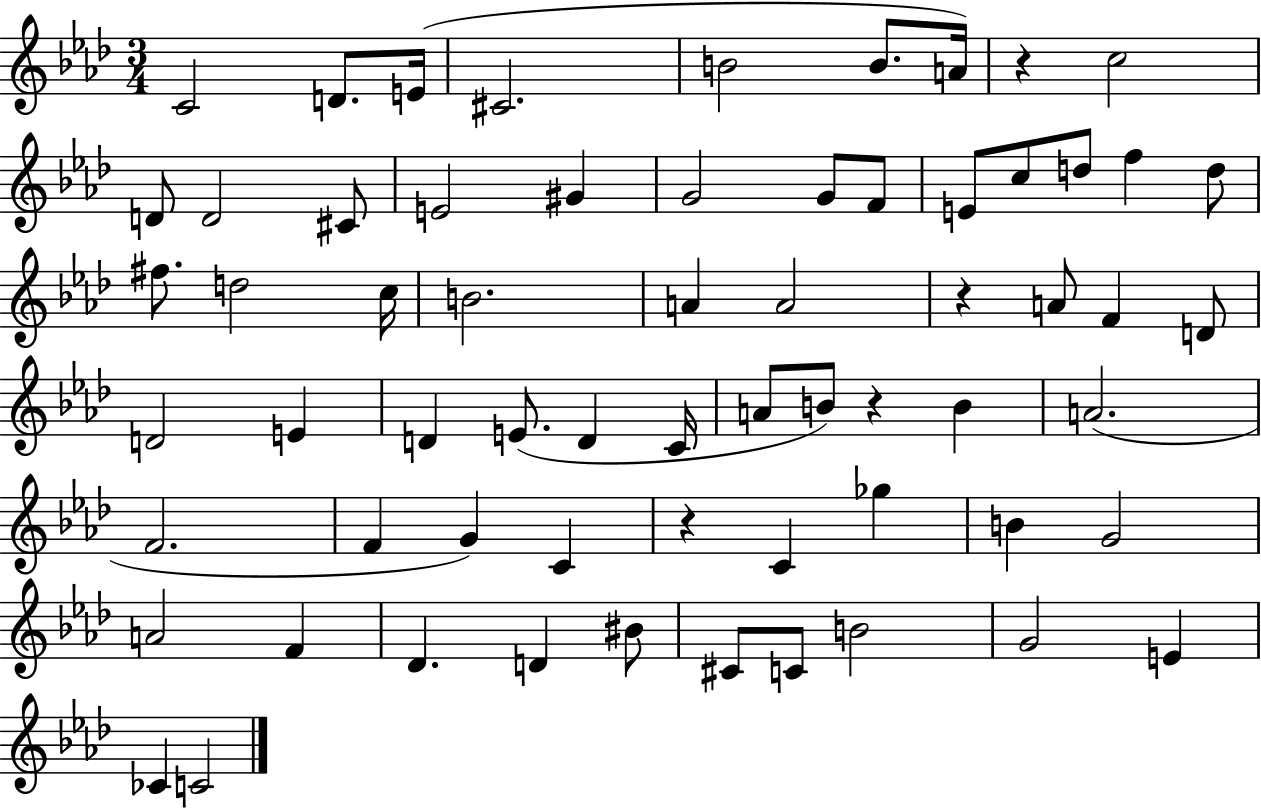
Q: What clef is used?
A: treble